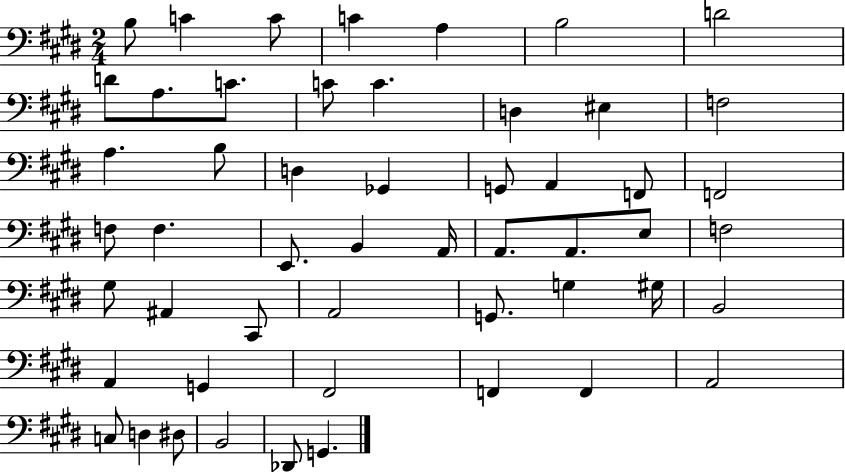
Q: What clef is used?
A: bass